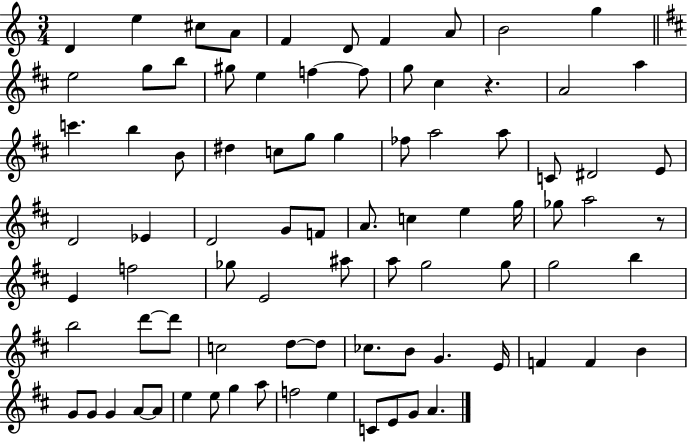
{
  \clef treble
  \numericTimeSignature
  \time 3/4
  \key c \major
  d'4 e''4 cis''8 a'8 | f'4 d'8 f'4 a'8 | b'2 g''4 | \bar "||" \break \key b \minor e''2 g''8 b''8 | gis''8 e''4 f''4~ f''8 | g''8 cis''4 r4. | a'2 a''4 | \break c'''4. b''4 b'8 | dis''4 c''8 g''8 g''4 | fes''8 a''2 a''8 | c'8 dis'2 e'8 | \break d'2 ees'4 | d'2 g'8 f'8 | a'8. c''4 e''4 g''16 | ges''8 a''2 r8 | \break e'4 f''2 | ges''8 e'2 ais''8 | a''8 g''2 g''8 | g''2 b''4 | \break b''2 d'''8~ d'''8 | c''2 d''8~ d''8 | ces''8. b'8 g'4. e'16 | f'4 f'4 b'4 | \break g'8 g'8 g'4 a'8~ a'8 | e''4 e''8 g''4 a''8 | f''2 e''4 | c'8 e'8 g'8 a'4. | \break \bar "|."
}